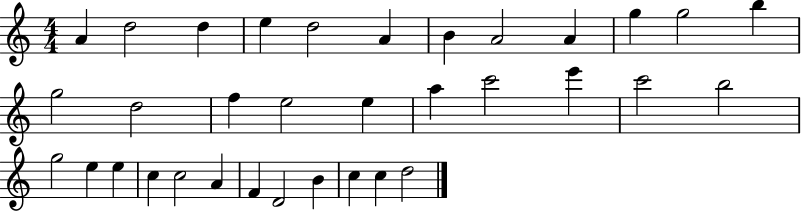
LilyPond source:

{
  \clef treble
  \numericTimeSignature
  \time 4/4
  \key c \major
  a'4 d''2 d''4 | e''4 d''2 a'4 | b'4 a'2 a'4 | g''4 g''2 b''4 | \break g''2 d''2 | f''4 e''2 e''4 | a''4 c'''2 e'''4 | c'''2 b''2 | \break g''2 e''4 e''4 | c''4 c''2 a'4 | f'4 d'2 b'4 | c''4 c''4 d''2 | \break \bar "|."
}